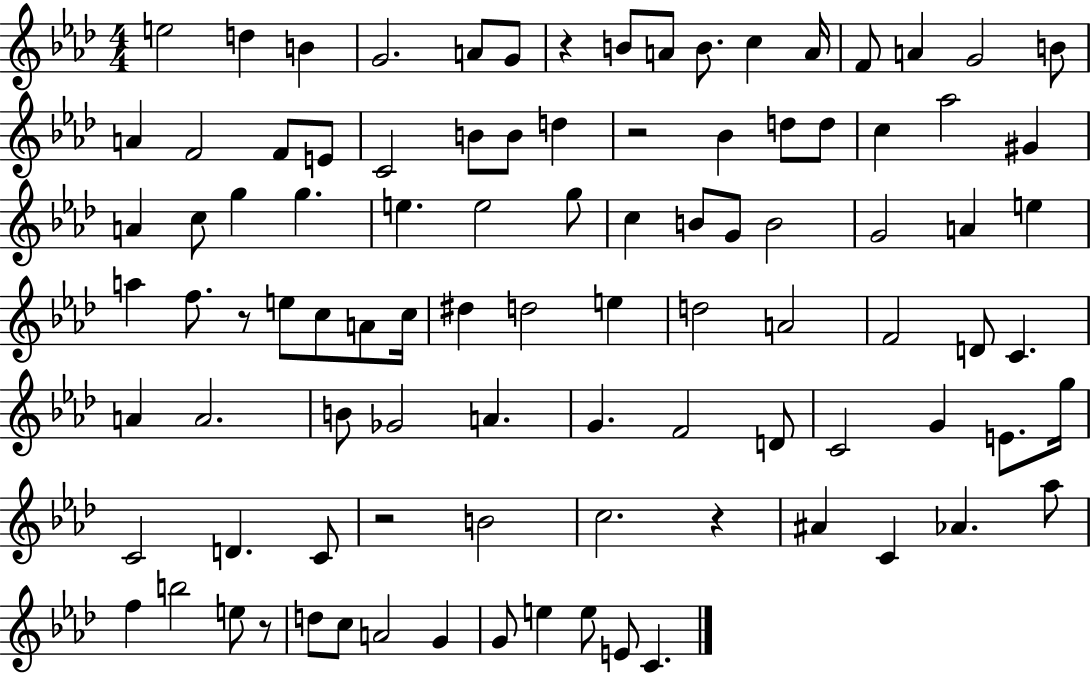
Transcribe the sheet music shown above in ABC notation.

X:1
T:
M:4/4
L:1/8
K:Ab
=e4 =d2 =B2 | G6 =A G | z2 =B =A =B3/2 c2 =A/2 | F =A2 G4 =B |
=A2 F4 F =E | C4 =B =B =d2 | z4 B2 =d =d | c2 a4 ^G2 |
=A2 c g2 g3 | =e3 =e4 g | c2 =B G =B4 | G4 =A2 =e2 |
=a2 f3/2 z =e c =A c/2 | ^d2 =d4 =e2 | =d4 =A4 | F4 =D C3 |
=A2 =A6 | =B _G4 =A3 | G3 F4 =D | C4 G2 =E3/2 g/2 |
C4 =D3 C | z4 =B4 | c6 z2 | ^A2 C2 _A3 _a |
f2 =b4 =e z | =d c =A4 G2 | G =e2 =e =E C3 |]